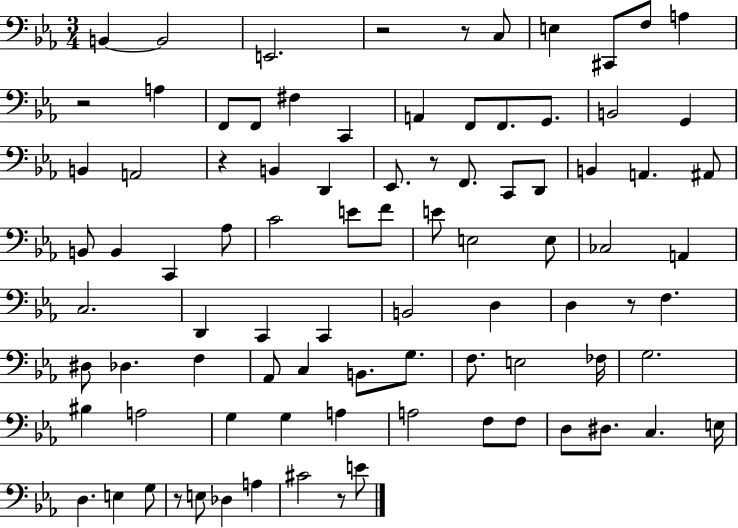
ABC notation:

X:1
T:
M:3/4
L:1/8
K:Eb clef=bass
=B,,2- =B,,4 | =E,,6 | z4 z C, | =E,2 ^C,, F, =A,2 |
z4 =A,2 | F,, F,, ^F,2 C,,2 | =A,,2 F,, F,,3/2 G,,3/2 | =B,,4 G,,2 |
=B,,2 =A,,4 | z2 =B,,2 D,,2 | E,,3/2 z F,,3/2 C,, D,, | =B,,2 =A,,3 ^A,, |
=B,, =B,,2 C,,2 A, | C4 =E F | =E =E,4 =E, | _C,4 =A,,2 |
C,6 | D,,2 C,,2 C,,2 | =B,,4 D,2 | D,2 z F,3 |
^D, _D,3 F,2 | A,, C,2 =B,,3/2 G,3/2 | F,3/2 =E,4 _F,/2 | G,6 |
^B,2 =A,4 | G,2 G,2 =A,2 | =A,4 F, F, | D, ^D,3/2 C,3 =E,/2 |
D,3 =E,2 G, | z =E, _D,2 =A,2 | ^C4 z =E |]